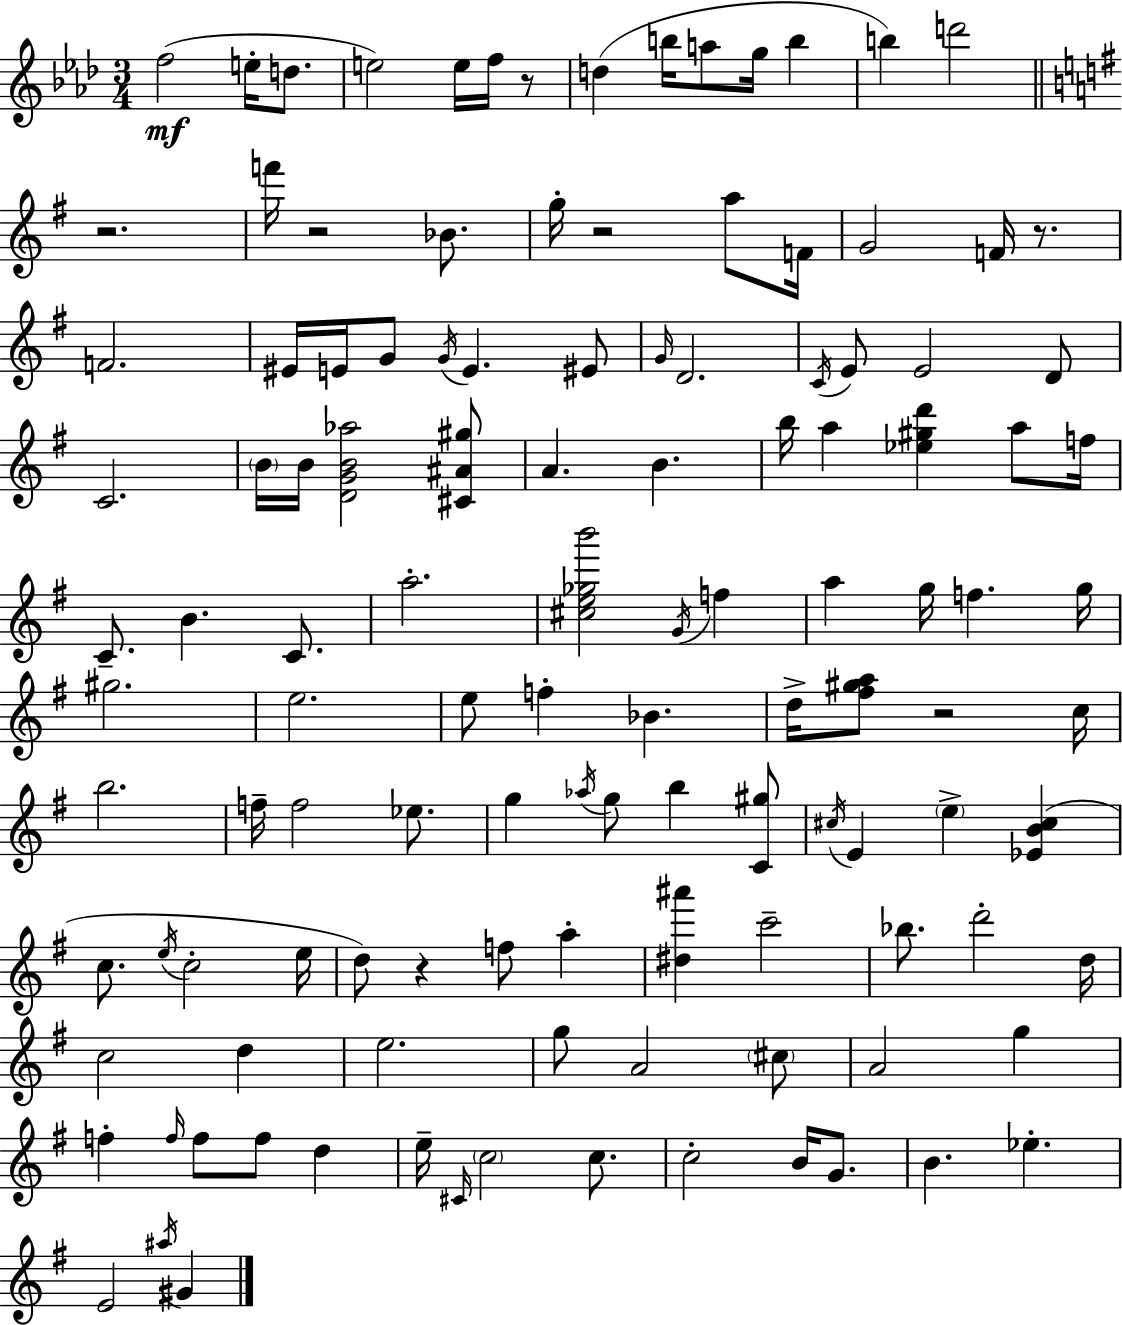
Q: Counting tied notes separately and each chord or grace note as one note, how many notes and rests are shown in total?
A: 121